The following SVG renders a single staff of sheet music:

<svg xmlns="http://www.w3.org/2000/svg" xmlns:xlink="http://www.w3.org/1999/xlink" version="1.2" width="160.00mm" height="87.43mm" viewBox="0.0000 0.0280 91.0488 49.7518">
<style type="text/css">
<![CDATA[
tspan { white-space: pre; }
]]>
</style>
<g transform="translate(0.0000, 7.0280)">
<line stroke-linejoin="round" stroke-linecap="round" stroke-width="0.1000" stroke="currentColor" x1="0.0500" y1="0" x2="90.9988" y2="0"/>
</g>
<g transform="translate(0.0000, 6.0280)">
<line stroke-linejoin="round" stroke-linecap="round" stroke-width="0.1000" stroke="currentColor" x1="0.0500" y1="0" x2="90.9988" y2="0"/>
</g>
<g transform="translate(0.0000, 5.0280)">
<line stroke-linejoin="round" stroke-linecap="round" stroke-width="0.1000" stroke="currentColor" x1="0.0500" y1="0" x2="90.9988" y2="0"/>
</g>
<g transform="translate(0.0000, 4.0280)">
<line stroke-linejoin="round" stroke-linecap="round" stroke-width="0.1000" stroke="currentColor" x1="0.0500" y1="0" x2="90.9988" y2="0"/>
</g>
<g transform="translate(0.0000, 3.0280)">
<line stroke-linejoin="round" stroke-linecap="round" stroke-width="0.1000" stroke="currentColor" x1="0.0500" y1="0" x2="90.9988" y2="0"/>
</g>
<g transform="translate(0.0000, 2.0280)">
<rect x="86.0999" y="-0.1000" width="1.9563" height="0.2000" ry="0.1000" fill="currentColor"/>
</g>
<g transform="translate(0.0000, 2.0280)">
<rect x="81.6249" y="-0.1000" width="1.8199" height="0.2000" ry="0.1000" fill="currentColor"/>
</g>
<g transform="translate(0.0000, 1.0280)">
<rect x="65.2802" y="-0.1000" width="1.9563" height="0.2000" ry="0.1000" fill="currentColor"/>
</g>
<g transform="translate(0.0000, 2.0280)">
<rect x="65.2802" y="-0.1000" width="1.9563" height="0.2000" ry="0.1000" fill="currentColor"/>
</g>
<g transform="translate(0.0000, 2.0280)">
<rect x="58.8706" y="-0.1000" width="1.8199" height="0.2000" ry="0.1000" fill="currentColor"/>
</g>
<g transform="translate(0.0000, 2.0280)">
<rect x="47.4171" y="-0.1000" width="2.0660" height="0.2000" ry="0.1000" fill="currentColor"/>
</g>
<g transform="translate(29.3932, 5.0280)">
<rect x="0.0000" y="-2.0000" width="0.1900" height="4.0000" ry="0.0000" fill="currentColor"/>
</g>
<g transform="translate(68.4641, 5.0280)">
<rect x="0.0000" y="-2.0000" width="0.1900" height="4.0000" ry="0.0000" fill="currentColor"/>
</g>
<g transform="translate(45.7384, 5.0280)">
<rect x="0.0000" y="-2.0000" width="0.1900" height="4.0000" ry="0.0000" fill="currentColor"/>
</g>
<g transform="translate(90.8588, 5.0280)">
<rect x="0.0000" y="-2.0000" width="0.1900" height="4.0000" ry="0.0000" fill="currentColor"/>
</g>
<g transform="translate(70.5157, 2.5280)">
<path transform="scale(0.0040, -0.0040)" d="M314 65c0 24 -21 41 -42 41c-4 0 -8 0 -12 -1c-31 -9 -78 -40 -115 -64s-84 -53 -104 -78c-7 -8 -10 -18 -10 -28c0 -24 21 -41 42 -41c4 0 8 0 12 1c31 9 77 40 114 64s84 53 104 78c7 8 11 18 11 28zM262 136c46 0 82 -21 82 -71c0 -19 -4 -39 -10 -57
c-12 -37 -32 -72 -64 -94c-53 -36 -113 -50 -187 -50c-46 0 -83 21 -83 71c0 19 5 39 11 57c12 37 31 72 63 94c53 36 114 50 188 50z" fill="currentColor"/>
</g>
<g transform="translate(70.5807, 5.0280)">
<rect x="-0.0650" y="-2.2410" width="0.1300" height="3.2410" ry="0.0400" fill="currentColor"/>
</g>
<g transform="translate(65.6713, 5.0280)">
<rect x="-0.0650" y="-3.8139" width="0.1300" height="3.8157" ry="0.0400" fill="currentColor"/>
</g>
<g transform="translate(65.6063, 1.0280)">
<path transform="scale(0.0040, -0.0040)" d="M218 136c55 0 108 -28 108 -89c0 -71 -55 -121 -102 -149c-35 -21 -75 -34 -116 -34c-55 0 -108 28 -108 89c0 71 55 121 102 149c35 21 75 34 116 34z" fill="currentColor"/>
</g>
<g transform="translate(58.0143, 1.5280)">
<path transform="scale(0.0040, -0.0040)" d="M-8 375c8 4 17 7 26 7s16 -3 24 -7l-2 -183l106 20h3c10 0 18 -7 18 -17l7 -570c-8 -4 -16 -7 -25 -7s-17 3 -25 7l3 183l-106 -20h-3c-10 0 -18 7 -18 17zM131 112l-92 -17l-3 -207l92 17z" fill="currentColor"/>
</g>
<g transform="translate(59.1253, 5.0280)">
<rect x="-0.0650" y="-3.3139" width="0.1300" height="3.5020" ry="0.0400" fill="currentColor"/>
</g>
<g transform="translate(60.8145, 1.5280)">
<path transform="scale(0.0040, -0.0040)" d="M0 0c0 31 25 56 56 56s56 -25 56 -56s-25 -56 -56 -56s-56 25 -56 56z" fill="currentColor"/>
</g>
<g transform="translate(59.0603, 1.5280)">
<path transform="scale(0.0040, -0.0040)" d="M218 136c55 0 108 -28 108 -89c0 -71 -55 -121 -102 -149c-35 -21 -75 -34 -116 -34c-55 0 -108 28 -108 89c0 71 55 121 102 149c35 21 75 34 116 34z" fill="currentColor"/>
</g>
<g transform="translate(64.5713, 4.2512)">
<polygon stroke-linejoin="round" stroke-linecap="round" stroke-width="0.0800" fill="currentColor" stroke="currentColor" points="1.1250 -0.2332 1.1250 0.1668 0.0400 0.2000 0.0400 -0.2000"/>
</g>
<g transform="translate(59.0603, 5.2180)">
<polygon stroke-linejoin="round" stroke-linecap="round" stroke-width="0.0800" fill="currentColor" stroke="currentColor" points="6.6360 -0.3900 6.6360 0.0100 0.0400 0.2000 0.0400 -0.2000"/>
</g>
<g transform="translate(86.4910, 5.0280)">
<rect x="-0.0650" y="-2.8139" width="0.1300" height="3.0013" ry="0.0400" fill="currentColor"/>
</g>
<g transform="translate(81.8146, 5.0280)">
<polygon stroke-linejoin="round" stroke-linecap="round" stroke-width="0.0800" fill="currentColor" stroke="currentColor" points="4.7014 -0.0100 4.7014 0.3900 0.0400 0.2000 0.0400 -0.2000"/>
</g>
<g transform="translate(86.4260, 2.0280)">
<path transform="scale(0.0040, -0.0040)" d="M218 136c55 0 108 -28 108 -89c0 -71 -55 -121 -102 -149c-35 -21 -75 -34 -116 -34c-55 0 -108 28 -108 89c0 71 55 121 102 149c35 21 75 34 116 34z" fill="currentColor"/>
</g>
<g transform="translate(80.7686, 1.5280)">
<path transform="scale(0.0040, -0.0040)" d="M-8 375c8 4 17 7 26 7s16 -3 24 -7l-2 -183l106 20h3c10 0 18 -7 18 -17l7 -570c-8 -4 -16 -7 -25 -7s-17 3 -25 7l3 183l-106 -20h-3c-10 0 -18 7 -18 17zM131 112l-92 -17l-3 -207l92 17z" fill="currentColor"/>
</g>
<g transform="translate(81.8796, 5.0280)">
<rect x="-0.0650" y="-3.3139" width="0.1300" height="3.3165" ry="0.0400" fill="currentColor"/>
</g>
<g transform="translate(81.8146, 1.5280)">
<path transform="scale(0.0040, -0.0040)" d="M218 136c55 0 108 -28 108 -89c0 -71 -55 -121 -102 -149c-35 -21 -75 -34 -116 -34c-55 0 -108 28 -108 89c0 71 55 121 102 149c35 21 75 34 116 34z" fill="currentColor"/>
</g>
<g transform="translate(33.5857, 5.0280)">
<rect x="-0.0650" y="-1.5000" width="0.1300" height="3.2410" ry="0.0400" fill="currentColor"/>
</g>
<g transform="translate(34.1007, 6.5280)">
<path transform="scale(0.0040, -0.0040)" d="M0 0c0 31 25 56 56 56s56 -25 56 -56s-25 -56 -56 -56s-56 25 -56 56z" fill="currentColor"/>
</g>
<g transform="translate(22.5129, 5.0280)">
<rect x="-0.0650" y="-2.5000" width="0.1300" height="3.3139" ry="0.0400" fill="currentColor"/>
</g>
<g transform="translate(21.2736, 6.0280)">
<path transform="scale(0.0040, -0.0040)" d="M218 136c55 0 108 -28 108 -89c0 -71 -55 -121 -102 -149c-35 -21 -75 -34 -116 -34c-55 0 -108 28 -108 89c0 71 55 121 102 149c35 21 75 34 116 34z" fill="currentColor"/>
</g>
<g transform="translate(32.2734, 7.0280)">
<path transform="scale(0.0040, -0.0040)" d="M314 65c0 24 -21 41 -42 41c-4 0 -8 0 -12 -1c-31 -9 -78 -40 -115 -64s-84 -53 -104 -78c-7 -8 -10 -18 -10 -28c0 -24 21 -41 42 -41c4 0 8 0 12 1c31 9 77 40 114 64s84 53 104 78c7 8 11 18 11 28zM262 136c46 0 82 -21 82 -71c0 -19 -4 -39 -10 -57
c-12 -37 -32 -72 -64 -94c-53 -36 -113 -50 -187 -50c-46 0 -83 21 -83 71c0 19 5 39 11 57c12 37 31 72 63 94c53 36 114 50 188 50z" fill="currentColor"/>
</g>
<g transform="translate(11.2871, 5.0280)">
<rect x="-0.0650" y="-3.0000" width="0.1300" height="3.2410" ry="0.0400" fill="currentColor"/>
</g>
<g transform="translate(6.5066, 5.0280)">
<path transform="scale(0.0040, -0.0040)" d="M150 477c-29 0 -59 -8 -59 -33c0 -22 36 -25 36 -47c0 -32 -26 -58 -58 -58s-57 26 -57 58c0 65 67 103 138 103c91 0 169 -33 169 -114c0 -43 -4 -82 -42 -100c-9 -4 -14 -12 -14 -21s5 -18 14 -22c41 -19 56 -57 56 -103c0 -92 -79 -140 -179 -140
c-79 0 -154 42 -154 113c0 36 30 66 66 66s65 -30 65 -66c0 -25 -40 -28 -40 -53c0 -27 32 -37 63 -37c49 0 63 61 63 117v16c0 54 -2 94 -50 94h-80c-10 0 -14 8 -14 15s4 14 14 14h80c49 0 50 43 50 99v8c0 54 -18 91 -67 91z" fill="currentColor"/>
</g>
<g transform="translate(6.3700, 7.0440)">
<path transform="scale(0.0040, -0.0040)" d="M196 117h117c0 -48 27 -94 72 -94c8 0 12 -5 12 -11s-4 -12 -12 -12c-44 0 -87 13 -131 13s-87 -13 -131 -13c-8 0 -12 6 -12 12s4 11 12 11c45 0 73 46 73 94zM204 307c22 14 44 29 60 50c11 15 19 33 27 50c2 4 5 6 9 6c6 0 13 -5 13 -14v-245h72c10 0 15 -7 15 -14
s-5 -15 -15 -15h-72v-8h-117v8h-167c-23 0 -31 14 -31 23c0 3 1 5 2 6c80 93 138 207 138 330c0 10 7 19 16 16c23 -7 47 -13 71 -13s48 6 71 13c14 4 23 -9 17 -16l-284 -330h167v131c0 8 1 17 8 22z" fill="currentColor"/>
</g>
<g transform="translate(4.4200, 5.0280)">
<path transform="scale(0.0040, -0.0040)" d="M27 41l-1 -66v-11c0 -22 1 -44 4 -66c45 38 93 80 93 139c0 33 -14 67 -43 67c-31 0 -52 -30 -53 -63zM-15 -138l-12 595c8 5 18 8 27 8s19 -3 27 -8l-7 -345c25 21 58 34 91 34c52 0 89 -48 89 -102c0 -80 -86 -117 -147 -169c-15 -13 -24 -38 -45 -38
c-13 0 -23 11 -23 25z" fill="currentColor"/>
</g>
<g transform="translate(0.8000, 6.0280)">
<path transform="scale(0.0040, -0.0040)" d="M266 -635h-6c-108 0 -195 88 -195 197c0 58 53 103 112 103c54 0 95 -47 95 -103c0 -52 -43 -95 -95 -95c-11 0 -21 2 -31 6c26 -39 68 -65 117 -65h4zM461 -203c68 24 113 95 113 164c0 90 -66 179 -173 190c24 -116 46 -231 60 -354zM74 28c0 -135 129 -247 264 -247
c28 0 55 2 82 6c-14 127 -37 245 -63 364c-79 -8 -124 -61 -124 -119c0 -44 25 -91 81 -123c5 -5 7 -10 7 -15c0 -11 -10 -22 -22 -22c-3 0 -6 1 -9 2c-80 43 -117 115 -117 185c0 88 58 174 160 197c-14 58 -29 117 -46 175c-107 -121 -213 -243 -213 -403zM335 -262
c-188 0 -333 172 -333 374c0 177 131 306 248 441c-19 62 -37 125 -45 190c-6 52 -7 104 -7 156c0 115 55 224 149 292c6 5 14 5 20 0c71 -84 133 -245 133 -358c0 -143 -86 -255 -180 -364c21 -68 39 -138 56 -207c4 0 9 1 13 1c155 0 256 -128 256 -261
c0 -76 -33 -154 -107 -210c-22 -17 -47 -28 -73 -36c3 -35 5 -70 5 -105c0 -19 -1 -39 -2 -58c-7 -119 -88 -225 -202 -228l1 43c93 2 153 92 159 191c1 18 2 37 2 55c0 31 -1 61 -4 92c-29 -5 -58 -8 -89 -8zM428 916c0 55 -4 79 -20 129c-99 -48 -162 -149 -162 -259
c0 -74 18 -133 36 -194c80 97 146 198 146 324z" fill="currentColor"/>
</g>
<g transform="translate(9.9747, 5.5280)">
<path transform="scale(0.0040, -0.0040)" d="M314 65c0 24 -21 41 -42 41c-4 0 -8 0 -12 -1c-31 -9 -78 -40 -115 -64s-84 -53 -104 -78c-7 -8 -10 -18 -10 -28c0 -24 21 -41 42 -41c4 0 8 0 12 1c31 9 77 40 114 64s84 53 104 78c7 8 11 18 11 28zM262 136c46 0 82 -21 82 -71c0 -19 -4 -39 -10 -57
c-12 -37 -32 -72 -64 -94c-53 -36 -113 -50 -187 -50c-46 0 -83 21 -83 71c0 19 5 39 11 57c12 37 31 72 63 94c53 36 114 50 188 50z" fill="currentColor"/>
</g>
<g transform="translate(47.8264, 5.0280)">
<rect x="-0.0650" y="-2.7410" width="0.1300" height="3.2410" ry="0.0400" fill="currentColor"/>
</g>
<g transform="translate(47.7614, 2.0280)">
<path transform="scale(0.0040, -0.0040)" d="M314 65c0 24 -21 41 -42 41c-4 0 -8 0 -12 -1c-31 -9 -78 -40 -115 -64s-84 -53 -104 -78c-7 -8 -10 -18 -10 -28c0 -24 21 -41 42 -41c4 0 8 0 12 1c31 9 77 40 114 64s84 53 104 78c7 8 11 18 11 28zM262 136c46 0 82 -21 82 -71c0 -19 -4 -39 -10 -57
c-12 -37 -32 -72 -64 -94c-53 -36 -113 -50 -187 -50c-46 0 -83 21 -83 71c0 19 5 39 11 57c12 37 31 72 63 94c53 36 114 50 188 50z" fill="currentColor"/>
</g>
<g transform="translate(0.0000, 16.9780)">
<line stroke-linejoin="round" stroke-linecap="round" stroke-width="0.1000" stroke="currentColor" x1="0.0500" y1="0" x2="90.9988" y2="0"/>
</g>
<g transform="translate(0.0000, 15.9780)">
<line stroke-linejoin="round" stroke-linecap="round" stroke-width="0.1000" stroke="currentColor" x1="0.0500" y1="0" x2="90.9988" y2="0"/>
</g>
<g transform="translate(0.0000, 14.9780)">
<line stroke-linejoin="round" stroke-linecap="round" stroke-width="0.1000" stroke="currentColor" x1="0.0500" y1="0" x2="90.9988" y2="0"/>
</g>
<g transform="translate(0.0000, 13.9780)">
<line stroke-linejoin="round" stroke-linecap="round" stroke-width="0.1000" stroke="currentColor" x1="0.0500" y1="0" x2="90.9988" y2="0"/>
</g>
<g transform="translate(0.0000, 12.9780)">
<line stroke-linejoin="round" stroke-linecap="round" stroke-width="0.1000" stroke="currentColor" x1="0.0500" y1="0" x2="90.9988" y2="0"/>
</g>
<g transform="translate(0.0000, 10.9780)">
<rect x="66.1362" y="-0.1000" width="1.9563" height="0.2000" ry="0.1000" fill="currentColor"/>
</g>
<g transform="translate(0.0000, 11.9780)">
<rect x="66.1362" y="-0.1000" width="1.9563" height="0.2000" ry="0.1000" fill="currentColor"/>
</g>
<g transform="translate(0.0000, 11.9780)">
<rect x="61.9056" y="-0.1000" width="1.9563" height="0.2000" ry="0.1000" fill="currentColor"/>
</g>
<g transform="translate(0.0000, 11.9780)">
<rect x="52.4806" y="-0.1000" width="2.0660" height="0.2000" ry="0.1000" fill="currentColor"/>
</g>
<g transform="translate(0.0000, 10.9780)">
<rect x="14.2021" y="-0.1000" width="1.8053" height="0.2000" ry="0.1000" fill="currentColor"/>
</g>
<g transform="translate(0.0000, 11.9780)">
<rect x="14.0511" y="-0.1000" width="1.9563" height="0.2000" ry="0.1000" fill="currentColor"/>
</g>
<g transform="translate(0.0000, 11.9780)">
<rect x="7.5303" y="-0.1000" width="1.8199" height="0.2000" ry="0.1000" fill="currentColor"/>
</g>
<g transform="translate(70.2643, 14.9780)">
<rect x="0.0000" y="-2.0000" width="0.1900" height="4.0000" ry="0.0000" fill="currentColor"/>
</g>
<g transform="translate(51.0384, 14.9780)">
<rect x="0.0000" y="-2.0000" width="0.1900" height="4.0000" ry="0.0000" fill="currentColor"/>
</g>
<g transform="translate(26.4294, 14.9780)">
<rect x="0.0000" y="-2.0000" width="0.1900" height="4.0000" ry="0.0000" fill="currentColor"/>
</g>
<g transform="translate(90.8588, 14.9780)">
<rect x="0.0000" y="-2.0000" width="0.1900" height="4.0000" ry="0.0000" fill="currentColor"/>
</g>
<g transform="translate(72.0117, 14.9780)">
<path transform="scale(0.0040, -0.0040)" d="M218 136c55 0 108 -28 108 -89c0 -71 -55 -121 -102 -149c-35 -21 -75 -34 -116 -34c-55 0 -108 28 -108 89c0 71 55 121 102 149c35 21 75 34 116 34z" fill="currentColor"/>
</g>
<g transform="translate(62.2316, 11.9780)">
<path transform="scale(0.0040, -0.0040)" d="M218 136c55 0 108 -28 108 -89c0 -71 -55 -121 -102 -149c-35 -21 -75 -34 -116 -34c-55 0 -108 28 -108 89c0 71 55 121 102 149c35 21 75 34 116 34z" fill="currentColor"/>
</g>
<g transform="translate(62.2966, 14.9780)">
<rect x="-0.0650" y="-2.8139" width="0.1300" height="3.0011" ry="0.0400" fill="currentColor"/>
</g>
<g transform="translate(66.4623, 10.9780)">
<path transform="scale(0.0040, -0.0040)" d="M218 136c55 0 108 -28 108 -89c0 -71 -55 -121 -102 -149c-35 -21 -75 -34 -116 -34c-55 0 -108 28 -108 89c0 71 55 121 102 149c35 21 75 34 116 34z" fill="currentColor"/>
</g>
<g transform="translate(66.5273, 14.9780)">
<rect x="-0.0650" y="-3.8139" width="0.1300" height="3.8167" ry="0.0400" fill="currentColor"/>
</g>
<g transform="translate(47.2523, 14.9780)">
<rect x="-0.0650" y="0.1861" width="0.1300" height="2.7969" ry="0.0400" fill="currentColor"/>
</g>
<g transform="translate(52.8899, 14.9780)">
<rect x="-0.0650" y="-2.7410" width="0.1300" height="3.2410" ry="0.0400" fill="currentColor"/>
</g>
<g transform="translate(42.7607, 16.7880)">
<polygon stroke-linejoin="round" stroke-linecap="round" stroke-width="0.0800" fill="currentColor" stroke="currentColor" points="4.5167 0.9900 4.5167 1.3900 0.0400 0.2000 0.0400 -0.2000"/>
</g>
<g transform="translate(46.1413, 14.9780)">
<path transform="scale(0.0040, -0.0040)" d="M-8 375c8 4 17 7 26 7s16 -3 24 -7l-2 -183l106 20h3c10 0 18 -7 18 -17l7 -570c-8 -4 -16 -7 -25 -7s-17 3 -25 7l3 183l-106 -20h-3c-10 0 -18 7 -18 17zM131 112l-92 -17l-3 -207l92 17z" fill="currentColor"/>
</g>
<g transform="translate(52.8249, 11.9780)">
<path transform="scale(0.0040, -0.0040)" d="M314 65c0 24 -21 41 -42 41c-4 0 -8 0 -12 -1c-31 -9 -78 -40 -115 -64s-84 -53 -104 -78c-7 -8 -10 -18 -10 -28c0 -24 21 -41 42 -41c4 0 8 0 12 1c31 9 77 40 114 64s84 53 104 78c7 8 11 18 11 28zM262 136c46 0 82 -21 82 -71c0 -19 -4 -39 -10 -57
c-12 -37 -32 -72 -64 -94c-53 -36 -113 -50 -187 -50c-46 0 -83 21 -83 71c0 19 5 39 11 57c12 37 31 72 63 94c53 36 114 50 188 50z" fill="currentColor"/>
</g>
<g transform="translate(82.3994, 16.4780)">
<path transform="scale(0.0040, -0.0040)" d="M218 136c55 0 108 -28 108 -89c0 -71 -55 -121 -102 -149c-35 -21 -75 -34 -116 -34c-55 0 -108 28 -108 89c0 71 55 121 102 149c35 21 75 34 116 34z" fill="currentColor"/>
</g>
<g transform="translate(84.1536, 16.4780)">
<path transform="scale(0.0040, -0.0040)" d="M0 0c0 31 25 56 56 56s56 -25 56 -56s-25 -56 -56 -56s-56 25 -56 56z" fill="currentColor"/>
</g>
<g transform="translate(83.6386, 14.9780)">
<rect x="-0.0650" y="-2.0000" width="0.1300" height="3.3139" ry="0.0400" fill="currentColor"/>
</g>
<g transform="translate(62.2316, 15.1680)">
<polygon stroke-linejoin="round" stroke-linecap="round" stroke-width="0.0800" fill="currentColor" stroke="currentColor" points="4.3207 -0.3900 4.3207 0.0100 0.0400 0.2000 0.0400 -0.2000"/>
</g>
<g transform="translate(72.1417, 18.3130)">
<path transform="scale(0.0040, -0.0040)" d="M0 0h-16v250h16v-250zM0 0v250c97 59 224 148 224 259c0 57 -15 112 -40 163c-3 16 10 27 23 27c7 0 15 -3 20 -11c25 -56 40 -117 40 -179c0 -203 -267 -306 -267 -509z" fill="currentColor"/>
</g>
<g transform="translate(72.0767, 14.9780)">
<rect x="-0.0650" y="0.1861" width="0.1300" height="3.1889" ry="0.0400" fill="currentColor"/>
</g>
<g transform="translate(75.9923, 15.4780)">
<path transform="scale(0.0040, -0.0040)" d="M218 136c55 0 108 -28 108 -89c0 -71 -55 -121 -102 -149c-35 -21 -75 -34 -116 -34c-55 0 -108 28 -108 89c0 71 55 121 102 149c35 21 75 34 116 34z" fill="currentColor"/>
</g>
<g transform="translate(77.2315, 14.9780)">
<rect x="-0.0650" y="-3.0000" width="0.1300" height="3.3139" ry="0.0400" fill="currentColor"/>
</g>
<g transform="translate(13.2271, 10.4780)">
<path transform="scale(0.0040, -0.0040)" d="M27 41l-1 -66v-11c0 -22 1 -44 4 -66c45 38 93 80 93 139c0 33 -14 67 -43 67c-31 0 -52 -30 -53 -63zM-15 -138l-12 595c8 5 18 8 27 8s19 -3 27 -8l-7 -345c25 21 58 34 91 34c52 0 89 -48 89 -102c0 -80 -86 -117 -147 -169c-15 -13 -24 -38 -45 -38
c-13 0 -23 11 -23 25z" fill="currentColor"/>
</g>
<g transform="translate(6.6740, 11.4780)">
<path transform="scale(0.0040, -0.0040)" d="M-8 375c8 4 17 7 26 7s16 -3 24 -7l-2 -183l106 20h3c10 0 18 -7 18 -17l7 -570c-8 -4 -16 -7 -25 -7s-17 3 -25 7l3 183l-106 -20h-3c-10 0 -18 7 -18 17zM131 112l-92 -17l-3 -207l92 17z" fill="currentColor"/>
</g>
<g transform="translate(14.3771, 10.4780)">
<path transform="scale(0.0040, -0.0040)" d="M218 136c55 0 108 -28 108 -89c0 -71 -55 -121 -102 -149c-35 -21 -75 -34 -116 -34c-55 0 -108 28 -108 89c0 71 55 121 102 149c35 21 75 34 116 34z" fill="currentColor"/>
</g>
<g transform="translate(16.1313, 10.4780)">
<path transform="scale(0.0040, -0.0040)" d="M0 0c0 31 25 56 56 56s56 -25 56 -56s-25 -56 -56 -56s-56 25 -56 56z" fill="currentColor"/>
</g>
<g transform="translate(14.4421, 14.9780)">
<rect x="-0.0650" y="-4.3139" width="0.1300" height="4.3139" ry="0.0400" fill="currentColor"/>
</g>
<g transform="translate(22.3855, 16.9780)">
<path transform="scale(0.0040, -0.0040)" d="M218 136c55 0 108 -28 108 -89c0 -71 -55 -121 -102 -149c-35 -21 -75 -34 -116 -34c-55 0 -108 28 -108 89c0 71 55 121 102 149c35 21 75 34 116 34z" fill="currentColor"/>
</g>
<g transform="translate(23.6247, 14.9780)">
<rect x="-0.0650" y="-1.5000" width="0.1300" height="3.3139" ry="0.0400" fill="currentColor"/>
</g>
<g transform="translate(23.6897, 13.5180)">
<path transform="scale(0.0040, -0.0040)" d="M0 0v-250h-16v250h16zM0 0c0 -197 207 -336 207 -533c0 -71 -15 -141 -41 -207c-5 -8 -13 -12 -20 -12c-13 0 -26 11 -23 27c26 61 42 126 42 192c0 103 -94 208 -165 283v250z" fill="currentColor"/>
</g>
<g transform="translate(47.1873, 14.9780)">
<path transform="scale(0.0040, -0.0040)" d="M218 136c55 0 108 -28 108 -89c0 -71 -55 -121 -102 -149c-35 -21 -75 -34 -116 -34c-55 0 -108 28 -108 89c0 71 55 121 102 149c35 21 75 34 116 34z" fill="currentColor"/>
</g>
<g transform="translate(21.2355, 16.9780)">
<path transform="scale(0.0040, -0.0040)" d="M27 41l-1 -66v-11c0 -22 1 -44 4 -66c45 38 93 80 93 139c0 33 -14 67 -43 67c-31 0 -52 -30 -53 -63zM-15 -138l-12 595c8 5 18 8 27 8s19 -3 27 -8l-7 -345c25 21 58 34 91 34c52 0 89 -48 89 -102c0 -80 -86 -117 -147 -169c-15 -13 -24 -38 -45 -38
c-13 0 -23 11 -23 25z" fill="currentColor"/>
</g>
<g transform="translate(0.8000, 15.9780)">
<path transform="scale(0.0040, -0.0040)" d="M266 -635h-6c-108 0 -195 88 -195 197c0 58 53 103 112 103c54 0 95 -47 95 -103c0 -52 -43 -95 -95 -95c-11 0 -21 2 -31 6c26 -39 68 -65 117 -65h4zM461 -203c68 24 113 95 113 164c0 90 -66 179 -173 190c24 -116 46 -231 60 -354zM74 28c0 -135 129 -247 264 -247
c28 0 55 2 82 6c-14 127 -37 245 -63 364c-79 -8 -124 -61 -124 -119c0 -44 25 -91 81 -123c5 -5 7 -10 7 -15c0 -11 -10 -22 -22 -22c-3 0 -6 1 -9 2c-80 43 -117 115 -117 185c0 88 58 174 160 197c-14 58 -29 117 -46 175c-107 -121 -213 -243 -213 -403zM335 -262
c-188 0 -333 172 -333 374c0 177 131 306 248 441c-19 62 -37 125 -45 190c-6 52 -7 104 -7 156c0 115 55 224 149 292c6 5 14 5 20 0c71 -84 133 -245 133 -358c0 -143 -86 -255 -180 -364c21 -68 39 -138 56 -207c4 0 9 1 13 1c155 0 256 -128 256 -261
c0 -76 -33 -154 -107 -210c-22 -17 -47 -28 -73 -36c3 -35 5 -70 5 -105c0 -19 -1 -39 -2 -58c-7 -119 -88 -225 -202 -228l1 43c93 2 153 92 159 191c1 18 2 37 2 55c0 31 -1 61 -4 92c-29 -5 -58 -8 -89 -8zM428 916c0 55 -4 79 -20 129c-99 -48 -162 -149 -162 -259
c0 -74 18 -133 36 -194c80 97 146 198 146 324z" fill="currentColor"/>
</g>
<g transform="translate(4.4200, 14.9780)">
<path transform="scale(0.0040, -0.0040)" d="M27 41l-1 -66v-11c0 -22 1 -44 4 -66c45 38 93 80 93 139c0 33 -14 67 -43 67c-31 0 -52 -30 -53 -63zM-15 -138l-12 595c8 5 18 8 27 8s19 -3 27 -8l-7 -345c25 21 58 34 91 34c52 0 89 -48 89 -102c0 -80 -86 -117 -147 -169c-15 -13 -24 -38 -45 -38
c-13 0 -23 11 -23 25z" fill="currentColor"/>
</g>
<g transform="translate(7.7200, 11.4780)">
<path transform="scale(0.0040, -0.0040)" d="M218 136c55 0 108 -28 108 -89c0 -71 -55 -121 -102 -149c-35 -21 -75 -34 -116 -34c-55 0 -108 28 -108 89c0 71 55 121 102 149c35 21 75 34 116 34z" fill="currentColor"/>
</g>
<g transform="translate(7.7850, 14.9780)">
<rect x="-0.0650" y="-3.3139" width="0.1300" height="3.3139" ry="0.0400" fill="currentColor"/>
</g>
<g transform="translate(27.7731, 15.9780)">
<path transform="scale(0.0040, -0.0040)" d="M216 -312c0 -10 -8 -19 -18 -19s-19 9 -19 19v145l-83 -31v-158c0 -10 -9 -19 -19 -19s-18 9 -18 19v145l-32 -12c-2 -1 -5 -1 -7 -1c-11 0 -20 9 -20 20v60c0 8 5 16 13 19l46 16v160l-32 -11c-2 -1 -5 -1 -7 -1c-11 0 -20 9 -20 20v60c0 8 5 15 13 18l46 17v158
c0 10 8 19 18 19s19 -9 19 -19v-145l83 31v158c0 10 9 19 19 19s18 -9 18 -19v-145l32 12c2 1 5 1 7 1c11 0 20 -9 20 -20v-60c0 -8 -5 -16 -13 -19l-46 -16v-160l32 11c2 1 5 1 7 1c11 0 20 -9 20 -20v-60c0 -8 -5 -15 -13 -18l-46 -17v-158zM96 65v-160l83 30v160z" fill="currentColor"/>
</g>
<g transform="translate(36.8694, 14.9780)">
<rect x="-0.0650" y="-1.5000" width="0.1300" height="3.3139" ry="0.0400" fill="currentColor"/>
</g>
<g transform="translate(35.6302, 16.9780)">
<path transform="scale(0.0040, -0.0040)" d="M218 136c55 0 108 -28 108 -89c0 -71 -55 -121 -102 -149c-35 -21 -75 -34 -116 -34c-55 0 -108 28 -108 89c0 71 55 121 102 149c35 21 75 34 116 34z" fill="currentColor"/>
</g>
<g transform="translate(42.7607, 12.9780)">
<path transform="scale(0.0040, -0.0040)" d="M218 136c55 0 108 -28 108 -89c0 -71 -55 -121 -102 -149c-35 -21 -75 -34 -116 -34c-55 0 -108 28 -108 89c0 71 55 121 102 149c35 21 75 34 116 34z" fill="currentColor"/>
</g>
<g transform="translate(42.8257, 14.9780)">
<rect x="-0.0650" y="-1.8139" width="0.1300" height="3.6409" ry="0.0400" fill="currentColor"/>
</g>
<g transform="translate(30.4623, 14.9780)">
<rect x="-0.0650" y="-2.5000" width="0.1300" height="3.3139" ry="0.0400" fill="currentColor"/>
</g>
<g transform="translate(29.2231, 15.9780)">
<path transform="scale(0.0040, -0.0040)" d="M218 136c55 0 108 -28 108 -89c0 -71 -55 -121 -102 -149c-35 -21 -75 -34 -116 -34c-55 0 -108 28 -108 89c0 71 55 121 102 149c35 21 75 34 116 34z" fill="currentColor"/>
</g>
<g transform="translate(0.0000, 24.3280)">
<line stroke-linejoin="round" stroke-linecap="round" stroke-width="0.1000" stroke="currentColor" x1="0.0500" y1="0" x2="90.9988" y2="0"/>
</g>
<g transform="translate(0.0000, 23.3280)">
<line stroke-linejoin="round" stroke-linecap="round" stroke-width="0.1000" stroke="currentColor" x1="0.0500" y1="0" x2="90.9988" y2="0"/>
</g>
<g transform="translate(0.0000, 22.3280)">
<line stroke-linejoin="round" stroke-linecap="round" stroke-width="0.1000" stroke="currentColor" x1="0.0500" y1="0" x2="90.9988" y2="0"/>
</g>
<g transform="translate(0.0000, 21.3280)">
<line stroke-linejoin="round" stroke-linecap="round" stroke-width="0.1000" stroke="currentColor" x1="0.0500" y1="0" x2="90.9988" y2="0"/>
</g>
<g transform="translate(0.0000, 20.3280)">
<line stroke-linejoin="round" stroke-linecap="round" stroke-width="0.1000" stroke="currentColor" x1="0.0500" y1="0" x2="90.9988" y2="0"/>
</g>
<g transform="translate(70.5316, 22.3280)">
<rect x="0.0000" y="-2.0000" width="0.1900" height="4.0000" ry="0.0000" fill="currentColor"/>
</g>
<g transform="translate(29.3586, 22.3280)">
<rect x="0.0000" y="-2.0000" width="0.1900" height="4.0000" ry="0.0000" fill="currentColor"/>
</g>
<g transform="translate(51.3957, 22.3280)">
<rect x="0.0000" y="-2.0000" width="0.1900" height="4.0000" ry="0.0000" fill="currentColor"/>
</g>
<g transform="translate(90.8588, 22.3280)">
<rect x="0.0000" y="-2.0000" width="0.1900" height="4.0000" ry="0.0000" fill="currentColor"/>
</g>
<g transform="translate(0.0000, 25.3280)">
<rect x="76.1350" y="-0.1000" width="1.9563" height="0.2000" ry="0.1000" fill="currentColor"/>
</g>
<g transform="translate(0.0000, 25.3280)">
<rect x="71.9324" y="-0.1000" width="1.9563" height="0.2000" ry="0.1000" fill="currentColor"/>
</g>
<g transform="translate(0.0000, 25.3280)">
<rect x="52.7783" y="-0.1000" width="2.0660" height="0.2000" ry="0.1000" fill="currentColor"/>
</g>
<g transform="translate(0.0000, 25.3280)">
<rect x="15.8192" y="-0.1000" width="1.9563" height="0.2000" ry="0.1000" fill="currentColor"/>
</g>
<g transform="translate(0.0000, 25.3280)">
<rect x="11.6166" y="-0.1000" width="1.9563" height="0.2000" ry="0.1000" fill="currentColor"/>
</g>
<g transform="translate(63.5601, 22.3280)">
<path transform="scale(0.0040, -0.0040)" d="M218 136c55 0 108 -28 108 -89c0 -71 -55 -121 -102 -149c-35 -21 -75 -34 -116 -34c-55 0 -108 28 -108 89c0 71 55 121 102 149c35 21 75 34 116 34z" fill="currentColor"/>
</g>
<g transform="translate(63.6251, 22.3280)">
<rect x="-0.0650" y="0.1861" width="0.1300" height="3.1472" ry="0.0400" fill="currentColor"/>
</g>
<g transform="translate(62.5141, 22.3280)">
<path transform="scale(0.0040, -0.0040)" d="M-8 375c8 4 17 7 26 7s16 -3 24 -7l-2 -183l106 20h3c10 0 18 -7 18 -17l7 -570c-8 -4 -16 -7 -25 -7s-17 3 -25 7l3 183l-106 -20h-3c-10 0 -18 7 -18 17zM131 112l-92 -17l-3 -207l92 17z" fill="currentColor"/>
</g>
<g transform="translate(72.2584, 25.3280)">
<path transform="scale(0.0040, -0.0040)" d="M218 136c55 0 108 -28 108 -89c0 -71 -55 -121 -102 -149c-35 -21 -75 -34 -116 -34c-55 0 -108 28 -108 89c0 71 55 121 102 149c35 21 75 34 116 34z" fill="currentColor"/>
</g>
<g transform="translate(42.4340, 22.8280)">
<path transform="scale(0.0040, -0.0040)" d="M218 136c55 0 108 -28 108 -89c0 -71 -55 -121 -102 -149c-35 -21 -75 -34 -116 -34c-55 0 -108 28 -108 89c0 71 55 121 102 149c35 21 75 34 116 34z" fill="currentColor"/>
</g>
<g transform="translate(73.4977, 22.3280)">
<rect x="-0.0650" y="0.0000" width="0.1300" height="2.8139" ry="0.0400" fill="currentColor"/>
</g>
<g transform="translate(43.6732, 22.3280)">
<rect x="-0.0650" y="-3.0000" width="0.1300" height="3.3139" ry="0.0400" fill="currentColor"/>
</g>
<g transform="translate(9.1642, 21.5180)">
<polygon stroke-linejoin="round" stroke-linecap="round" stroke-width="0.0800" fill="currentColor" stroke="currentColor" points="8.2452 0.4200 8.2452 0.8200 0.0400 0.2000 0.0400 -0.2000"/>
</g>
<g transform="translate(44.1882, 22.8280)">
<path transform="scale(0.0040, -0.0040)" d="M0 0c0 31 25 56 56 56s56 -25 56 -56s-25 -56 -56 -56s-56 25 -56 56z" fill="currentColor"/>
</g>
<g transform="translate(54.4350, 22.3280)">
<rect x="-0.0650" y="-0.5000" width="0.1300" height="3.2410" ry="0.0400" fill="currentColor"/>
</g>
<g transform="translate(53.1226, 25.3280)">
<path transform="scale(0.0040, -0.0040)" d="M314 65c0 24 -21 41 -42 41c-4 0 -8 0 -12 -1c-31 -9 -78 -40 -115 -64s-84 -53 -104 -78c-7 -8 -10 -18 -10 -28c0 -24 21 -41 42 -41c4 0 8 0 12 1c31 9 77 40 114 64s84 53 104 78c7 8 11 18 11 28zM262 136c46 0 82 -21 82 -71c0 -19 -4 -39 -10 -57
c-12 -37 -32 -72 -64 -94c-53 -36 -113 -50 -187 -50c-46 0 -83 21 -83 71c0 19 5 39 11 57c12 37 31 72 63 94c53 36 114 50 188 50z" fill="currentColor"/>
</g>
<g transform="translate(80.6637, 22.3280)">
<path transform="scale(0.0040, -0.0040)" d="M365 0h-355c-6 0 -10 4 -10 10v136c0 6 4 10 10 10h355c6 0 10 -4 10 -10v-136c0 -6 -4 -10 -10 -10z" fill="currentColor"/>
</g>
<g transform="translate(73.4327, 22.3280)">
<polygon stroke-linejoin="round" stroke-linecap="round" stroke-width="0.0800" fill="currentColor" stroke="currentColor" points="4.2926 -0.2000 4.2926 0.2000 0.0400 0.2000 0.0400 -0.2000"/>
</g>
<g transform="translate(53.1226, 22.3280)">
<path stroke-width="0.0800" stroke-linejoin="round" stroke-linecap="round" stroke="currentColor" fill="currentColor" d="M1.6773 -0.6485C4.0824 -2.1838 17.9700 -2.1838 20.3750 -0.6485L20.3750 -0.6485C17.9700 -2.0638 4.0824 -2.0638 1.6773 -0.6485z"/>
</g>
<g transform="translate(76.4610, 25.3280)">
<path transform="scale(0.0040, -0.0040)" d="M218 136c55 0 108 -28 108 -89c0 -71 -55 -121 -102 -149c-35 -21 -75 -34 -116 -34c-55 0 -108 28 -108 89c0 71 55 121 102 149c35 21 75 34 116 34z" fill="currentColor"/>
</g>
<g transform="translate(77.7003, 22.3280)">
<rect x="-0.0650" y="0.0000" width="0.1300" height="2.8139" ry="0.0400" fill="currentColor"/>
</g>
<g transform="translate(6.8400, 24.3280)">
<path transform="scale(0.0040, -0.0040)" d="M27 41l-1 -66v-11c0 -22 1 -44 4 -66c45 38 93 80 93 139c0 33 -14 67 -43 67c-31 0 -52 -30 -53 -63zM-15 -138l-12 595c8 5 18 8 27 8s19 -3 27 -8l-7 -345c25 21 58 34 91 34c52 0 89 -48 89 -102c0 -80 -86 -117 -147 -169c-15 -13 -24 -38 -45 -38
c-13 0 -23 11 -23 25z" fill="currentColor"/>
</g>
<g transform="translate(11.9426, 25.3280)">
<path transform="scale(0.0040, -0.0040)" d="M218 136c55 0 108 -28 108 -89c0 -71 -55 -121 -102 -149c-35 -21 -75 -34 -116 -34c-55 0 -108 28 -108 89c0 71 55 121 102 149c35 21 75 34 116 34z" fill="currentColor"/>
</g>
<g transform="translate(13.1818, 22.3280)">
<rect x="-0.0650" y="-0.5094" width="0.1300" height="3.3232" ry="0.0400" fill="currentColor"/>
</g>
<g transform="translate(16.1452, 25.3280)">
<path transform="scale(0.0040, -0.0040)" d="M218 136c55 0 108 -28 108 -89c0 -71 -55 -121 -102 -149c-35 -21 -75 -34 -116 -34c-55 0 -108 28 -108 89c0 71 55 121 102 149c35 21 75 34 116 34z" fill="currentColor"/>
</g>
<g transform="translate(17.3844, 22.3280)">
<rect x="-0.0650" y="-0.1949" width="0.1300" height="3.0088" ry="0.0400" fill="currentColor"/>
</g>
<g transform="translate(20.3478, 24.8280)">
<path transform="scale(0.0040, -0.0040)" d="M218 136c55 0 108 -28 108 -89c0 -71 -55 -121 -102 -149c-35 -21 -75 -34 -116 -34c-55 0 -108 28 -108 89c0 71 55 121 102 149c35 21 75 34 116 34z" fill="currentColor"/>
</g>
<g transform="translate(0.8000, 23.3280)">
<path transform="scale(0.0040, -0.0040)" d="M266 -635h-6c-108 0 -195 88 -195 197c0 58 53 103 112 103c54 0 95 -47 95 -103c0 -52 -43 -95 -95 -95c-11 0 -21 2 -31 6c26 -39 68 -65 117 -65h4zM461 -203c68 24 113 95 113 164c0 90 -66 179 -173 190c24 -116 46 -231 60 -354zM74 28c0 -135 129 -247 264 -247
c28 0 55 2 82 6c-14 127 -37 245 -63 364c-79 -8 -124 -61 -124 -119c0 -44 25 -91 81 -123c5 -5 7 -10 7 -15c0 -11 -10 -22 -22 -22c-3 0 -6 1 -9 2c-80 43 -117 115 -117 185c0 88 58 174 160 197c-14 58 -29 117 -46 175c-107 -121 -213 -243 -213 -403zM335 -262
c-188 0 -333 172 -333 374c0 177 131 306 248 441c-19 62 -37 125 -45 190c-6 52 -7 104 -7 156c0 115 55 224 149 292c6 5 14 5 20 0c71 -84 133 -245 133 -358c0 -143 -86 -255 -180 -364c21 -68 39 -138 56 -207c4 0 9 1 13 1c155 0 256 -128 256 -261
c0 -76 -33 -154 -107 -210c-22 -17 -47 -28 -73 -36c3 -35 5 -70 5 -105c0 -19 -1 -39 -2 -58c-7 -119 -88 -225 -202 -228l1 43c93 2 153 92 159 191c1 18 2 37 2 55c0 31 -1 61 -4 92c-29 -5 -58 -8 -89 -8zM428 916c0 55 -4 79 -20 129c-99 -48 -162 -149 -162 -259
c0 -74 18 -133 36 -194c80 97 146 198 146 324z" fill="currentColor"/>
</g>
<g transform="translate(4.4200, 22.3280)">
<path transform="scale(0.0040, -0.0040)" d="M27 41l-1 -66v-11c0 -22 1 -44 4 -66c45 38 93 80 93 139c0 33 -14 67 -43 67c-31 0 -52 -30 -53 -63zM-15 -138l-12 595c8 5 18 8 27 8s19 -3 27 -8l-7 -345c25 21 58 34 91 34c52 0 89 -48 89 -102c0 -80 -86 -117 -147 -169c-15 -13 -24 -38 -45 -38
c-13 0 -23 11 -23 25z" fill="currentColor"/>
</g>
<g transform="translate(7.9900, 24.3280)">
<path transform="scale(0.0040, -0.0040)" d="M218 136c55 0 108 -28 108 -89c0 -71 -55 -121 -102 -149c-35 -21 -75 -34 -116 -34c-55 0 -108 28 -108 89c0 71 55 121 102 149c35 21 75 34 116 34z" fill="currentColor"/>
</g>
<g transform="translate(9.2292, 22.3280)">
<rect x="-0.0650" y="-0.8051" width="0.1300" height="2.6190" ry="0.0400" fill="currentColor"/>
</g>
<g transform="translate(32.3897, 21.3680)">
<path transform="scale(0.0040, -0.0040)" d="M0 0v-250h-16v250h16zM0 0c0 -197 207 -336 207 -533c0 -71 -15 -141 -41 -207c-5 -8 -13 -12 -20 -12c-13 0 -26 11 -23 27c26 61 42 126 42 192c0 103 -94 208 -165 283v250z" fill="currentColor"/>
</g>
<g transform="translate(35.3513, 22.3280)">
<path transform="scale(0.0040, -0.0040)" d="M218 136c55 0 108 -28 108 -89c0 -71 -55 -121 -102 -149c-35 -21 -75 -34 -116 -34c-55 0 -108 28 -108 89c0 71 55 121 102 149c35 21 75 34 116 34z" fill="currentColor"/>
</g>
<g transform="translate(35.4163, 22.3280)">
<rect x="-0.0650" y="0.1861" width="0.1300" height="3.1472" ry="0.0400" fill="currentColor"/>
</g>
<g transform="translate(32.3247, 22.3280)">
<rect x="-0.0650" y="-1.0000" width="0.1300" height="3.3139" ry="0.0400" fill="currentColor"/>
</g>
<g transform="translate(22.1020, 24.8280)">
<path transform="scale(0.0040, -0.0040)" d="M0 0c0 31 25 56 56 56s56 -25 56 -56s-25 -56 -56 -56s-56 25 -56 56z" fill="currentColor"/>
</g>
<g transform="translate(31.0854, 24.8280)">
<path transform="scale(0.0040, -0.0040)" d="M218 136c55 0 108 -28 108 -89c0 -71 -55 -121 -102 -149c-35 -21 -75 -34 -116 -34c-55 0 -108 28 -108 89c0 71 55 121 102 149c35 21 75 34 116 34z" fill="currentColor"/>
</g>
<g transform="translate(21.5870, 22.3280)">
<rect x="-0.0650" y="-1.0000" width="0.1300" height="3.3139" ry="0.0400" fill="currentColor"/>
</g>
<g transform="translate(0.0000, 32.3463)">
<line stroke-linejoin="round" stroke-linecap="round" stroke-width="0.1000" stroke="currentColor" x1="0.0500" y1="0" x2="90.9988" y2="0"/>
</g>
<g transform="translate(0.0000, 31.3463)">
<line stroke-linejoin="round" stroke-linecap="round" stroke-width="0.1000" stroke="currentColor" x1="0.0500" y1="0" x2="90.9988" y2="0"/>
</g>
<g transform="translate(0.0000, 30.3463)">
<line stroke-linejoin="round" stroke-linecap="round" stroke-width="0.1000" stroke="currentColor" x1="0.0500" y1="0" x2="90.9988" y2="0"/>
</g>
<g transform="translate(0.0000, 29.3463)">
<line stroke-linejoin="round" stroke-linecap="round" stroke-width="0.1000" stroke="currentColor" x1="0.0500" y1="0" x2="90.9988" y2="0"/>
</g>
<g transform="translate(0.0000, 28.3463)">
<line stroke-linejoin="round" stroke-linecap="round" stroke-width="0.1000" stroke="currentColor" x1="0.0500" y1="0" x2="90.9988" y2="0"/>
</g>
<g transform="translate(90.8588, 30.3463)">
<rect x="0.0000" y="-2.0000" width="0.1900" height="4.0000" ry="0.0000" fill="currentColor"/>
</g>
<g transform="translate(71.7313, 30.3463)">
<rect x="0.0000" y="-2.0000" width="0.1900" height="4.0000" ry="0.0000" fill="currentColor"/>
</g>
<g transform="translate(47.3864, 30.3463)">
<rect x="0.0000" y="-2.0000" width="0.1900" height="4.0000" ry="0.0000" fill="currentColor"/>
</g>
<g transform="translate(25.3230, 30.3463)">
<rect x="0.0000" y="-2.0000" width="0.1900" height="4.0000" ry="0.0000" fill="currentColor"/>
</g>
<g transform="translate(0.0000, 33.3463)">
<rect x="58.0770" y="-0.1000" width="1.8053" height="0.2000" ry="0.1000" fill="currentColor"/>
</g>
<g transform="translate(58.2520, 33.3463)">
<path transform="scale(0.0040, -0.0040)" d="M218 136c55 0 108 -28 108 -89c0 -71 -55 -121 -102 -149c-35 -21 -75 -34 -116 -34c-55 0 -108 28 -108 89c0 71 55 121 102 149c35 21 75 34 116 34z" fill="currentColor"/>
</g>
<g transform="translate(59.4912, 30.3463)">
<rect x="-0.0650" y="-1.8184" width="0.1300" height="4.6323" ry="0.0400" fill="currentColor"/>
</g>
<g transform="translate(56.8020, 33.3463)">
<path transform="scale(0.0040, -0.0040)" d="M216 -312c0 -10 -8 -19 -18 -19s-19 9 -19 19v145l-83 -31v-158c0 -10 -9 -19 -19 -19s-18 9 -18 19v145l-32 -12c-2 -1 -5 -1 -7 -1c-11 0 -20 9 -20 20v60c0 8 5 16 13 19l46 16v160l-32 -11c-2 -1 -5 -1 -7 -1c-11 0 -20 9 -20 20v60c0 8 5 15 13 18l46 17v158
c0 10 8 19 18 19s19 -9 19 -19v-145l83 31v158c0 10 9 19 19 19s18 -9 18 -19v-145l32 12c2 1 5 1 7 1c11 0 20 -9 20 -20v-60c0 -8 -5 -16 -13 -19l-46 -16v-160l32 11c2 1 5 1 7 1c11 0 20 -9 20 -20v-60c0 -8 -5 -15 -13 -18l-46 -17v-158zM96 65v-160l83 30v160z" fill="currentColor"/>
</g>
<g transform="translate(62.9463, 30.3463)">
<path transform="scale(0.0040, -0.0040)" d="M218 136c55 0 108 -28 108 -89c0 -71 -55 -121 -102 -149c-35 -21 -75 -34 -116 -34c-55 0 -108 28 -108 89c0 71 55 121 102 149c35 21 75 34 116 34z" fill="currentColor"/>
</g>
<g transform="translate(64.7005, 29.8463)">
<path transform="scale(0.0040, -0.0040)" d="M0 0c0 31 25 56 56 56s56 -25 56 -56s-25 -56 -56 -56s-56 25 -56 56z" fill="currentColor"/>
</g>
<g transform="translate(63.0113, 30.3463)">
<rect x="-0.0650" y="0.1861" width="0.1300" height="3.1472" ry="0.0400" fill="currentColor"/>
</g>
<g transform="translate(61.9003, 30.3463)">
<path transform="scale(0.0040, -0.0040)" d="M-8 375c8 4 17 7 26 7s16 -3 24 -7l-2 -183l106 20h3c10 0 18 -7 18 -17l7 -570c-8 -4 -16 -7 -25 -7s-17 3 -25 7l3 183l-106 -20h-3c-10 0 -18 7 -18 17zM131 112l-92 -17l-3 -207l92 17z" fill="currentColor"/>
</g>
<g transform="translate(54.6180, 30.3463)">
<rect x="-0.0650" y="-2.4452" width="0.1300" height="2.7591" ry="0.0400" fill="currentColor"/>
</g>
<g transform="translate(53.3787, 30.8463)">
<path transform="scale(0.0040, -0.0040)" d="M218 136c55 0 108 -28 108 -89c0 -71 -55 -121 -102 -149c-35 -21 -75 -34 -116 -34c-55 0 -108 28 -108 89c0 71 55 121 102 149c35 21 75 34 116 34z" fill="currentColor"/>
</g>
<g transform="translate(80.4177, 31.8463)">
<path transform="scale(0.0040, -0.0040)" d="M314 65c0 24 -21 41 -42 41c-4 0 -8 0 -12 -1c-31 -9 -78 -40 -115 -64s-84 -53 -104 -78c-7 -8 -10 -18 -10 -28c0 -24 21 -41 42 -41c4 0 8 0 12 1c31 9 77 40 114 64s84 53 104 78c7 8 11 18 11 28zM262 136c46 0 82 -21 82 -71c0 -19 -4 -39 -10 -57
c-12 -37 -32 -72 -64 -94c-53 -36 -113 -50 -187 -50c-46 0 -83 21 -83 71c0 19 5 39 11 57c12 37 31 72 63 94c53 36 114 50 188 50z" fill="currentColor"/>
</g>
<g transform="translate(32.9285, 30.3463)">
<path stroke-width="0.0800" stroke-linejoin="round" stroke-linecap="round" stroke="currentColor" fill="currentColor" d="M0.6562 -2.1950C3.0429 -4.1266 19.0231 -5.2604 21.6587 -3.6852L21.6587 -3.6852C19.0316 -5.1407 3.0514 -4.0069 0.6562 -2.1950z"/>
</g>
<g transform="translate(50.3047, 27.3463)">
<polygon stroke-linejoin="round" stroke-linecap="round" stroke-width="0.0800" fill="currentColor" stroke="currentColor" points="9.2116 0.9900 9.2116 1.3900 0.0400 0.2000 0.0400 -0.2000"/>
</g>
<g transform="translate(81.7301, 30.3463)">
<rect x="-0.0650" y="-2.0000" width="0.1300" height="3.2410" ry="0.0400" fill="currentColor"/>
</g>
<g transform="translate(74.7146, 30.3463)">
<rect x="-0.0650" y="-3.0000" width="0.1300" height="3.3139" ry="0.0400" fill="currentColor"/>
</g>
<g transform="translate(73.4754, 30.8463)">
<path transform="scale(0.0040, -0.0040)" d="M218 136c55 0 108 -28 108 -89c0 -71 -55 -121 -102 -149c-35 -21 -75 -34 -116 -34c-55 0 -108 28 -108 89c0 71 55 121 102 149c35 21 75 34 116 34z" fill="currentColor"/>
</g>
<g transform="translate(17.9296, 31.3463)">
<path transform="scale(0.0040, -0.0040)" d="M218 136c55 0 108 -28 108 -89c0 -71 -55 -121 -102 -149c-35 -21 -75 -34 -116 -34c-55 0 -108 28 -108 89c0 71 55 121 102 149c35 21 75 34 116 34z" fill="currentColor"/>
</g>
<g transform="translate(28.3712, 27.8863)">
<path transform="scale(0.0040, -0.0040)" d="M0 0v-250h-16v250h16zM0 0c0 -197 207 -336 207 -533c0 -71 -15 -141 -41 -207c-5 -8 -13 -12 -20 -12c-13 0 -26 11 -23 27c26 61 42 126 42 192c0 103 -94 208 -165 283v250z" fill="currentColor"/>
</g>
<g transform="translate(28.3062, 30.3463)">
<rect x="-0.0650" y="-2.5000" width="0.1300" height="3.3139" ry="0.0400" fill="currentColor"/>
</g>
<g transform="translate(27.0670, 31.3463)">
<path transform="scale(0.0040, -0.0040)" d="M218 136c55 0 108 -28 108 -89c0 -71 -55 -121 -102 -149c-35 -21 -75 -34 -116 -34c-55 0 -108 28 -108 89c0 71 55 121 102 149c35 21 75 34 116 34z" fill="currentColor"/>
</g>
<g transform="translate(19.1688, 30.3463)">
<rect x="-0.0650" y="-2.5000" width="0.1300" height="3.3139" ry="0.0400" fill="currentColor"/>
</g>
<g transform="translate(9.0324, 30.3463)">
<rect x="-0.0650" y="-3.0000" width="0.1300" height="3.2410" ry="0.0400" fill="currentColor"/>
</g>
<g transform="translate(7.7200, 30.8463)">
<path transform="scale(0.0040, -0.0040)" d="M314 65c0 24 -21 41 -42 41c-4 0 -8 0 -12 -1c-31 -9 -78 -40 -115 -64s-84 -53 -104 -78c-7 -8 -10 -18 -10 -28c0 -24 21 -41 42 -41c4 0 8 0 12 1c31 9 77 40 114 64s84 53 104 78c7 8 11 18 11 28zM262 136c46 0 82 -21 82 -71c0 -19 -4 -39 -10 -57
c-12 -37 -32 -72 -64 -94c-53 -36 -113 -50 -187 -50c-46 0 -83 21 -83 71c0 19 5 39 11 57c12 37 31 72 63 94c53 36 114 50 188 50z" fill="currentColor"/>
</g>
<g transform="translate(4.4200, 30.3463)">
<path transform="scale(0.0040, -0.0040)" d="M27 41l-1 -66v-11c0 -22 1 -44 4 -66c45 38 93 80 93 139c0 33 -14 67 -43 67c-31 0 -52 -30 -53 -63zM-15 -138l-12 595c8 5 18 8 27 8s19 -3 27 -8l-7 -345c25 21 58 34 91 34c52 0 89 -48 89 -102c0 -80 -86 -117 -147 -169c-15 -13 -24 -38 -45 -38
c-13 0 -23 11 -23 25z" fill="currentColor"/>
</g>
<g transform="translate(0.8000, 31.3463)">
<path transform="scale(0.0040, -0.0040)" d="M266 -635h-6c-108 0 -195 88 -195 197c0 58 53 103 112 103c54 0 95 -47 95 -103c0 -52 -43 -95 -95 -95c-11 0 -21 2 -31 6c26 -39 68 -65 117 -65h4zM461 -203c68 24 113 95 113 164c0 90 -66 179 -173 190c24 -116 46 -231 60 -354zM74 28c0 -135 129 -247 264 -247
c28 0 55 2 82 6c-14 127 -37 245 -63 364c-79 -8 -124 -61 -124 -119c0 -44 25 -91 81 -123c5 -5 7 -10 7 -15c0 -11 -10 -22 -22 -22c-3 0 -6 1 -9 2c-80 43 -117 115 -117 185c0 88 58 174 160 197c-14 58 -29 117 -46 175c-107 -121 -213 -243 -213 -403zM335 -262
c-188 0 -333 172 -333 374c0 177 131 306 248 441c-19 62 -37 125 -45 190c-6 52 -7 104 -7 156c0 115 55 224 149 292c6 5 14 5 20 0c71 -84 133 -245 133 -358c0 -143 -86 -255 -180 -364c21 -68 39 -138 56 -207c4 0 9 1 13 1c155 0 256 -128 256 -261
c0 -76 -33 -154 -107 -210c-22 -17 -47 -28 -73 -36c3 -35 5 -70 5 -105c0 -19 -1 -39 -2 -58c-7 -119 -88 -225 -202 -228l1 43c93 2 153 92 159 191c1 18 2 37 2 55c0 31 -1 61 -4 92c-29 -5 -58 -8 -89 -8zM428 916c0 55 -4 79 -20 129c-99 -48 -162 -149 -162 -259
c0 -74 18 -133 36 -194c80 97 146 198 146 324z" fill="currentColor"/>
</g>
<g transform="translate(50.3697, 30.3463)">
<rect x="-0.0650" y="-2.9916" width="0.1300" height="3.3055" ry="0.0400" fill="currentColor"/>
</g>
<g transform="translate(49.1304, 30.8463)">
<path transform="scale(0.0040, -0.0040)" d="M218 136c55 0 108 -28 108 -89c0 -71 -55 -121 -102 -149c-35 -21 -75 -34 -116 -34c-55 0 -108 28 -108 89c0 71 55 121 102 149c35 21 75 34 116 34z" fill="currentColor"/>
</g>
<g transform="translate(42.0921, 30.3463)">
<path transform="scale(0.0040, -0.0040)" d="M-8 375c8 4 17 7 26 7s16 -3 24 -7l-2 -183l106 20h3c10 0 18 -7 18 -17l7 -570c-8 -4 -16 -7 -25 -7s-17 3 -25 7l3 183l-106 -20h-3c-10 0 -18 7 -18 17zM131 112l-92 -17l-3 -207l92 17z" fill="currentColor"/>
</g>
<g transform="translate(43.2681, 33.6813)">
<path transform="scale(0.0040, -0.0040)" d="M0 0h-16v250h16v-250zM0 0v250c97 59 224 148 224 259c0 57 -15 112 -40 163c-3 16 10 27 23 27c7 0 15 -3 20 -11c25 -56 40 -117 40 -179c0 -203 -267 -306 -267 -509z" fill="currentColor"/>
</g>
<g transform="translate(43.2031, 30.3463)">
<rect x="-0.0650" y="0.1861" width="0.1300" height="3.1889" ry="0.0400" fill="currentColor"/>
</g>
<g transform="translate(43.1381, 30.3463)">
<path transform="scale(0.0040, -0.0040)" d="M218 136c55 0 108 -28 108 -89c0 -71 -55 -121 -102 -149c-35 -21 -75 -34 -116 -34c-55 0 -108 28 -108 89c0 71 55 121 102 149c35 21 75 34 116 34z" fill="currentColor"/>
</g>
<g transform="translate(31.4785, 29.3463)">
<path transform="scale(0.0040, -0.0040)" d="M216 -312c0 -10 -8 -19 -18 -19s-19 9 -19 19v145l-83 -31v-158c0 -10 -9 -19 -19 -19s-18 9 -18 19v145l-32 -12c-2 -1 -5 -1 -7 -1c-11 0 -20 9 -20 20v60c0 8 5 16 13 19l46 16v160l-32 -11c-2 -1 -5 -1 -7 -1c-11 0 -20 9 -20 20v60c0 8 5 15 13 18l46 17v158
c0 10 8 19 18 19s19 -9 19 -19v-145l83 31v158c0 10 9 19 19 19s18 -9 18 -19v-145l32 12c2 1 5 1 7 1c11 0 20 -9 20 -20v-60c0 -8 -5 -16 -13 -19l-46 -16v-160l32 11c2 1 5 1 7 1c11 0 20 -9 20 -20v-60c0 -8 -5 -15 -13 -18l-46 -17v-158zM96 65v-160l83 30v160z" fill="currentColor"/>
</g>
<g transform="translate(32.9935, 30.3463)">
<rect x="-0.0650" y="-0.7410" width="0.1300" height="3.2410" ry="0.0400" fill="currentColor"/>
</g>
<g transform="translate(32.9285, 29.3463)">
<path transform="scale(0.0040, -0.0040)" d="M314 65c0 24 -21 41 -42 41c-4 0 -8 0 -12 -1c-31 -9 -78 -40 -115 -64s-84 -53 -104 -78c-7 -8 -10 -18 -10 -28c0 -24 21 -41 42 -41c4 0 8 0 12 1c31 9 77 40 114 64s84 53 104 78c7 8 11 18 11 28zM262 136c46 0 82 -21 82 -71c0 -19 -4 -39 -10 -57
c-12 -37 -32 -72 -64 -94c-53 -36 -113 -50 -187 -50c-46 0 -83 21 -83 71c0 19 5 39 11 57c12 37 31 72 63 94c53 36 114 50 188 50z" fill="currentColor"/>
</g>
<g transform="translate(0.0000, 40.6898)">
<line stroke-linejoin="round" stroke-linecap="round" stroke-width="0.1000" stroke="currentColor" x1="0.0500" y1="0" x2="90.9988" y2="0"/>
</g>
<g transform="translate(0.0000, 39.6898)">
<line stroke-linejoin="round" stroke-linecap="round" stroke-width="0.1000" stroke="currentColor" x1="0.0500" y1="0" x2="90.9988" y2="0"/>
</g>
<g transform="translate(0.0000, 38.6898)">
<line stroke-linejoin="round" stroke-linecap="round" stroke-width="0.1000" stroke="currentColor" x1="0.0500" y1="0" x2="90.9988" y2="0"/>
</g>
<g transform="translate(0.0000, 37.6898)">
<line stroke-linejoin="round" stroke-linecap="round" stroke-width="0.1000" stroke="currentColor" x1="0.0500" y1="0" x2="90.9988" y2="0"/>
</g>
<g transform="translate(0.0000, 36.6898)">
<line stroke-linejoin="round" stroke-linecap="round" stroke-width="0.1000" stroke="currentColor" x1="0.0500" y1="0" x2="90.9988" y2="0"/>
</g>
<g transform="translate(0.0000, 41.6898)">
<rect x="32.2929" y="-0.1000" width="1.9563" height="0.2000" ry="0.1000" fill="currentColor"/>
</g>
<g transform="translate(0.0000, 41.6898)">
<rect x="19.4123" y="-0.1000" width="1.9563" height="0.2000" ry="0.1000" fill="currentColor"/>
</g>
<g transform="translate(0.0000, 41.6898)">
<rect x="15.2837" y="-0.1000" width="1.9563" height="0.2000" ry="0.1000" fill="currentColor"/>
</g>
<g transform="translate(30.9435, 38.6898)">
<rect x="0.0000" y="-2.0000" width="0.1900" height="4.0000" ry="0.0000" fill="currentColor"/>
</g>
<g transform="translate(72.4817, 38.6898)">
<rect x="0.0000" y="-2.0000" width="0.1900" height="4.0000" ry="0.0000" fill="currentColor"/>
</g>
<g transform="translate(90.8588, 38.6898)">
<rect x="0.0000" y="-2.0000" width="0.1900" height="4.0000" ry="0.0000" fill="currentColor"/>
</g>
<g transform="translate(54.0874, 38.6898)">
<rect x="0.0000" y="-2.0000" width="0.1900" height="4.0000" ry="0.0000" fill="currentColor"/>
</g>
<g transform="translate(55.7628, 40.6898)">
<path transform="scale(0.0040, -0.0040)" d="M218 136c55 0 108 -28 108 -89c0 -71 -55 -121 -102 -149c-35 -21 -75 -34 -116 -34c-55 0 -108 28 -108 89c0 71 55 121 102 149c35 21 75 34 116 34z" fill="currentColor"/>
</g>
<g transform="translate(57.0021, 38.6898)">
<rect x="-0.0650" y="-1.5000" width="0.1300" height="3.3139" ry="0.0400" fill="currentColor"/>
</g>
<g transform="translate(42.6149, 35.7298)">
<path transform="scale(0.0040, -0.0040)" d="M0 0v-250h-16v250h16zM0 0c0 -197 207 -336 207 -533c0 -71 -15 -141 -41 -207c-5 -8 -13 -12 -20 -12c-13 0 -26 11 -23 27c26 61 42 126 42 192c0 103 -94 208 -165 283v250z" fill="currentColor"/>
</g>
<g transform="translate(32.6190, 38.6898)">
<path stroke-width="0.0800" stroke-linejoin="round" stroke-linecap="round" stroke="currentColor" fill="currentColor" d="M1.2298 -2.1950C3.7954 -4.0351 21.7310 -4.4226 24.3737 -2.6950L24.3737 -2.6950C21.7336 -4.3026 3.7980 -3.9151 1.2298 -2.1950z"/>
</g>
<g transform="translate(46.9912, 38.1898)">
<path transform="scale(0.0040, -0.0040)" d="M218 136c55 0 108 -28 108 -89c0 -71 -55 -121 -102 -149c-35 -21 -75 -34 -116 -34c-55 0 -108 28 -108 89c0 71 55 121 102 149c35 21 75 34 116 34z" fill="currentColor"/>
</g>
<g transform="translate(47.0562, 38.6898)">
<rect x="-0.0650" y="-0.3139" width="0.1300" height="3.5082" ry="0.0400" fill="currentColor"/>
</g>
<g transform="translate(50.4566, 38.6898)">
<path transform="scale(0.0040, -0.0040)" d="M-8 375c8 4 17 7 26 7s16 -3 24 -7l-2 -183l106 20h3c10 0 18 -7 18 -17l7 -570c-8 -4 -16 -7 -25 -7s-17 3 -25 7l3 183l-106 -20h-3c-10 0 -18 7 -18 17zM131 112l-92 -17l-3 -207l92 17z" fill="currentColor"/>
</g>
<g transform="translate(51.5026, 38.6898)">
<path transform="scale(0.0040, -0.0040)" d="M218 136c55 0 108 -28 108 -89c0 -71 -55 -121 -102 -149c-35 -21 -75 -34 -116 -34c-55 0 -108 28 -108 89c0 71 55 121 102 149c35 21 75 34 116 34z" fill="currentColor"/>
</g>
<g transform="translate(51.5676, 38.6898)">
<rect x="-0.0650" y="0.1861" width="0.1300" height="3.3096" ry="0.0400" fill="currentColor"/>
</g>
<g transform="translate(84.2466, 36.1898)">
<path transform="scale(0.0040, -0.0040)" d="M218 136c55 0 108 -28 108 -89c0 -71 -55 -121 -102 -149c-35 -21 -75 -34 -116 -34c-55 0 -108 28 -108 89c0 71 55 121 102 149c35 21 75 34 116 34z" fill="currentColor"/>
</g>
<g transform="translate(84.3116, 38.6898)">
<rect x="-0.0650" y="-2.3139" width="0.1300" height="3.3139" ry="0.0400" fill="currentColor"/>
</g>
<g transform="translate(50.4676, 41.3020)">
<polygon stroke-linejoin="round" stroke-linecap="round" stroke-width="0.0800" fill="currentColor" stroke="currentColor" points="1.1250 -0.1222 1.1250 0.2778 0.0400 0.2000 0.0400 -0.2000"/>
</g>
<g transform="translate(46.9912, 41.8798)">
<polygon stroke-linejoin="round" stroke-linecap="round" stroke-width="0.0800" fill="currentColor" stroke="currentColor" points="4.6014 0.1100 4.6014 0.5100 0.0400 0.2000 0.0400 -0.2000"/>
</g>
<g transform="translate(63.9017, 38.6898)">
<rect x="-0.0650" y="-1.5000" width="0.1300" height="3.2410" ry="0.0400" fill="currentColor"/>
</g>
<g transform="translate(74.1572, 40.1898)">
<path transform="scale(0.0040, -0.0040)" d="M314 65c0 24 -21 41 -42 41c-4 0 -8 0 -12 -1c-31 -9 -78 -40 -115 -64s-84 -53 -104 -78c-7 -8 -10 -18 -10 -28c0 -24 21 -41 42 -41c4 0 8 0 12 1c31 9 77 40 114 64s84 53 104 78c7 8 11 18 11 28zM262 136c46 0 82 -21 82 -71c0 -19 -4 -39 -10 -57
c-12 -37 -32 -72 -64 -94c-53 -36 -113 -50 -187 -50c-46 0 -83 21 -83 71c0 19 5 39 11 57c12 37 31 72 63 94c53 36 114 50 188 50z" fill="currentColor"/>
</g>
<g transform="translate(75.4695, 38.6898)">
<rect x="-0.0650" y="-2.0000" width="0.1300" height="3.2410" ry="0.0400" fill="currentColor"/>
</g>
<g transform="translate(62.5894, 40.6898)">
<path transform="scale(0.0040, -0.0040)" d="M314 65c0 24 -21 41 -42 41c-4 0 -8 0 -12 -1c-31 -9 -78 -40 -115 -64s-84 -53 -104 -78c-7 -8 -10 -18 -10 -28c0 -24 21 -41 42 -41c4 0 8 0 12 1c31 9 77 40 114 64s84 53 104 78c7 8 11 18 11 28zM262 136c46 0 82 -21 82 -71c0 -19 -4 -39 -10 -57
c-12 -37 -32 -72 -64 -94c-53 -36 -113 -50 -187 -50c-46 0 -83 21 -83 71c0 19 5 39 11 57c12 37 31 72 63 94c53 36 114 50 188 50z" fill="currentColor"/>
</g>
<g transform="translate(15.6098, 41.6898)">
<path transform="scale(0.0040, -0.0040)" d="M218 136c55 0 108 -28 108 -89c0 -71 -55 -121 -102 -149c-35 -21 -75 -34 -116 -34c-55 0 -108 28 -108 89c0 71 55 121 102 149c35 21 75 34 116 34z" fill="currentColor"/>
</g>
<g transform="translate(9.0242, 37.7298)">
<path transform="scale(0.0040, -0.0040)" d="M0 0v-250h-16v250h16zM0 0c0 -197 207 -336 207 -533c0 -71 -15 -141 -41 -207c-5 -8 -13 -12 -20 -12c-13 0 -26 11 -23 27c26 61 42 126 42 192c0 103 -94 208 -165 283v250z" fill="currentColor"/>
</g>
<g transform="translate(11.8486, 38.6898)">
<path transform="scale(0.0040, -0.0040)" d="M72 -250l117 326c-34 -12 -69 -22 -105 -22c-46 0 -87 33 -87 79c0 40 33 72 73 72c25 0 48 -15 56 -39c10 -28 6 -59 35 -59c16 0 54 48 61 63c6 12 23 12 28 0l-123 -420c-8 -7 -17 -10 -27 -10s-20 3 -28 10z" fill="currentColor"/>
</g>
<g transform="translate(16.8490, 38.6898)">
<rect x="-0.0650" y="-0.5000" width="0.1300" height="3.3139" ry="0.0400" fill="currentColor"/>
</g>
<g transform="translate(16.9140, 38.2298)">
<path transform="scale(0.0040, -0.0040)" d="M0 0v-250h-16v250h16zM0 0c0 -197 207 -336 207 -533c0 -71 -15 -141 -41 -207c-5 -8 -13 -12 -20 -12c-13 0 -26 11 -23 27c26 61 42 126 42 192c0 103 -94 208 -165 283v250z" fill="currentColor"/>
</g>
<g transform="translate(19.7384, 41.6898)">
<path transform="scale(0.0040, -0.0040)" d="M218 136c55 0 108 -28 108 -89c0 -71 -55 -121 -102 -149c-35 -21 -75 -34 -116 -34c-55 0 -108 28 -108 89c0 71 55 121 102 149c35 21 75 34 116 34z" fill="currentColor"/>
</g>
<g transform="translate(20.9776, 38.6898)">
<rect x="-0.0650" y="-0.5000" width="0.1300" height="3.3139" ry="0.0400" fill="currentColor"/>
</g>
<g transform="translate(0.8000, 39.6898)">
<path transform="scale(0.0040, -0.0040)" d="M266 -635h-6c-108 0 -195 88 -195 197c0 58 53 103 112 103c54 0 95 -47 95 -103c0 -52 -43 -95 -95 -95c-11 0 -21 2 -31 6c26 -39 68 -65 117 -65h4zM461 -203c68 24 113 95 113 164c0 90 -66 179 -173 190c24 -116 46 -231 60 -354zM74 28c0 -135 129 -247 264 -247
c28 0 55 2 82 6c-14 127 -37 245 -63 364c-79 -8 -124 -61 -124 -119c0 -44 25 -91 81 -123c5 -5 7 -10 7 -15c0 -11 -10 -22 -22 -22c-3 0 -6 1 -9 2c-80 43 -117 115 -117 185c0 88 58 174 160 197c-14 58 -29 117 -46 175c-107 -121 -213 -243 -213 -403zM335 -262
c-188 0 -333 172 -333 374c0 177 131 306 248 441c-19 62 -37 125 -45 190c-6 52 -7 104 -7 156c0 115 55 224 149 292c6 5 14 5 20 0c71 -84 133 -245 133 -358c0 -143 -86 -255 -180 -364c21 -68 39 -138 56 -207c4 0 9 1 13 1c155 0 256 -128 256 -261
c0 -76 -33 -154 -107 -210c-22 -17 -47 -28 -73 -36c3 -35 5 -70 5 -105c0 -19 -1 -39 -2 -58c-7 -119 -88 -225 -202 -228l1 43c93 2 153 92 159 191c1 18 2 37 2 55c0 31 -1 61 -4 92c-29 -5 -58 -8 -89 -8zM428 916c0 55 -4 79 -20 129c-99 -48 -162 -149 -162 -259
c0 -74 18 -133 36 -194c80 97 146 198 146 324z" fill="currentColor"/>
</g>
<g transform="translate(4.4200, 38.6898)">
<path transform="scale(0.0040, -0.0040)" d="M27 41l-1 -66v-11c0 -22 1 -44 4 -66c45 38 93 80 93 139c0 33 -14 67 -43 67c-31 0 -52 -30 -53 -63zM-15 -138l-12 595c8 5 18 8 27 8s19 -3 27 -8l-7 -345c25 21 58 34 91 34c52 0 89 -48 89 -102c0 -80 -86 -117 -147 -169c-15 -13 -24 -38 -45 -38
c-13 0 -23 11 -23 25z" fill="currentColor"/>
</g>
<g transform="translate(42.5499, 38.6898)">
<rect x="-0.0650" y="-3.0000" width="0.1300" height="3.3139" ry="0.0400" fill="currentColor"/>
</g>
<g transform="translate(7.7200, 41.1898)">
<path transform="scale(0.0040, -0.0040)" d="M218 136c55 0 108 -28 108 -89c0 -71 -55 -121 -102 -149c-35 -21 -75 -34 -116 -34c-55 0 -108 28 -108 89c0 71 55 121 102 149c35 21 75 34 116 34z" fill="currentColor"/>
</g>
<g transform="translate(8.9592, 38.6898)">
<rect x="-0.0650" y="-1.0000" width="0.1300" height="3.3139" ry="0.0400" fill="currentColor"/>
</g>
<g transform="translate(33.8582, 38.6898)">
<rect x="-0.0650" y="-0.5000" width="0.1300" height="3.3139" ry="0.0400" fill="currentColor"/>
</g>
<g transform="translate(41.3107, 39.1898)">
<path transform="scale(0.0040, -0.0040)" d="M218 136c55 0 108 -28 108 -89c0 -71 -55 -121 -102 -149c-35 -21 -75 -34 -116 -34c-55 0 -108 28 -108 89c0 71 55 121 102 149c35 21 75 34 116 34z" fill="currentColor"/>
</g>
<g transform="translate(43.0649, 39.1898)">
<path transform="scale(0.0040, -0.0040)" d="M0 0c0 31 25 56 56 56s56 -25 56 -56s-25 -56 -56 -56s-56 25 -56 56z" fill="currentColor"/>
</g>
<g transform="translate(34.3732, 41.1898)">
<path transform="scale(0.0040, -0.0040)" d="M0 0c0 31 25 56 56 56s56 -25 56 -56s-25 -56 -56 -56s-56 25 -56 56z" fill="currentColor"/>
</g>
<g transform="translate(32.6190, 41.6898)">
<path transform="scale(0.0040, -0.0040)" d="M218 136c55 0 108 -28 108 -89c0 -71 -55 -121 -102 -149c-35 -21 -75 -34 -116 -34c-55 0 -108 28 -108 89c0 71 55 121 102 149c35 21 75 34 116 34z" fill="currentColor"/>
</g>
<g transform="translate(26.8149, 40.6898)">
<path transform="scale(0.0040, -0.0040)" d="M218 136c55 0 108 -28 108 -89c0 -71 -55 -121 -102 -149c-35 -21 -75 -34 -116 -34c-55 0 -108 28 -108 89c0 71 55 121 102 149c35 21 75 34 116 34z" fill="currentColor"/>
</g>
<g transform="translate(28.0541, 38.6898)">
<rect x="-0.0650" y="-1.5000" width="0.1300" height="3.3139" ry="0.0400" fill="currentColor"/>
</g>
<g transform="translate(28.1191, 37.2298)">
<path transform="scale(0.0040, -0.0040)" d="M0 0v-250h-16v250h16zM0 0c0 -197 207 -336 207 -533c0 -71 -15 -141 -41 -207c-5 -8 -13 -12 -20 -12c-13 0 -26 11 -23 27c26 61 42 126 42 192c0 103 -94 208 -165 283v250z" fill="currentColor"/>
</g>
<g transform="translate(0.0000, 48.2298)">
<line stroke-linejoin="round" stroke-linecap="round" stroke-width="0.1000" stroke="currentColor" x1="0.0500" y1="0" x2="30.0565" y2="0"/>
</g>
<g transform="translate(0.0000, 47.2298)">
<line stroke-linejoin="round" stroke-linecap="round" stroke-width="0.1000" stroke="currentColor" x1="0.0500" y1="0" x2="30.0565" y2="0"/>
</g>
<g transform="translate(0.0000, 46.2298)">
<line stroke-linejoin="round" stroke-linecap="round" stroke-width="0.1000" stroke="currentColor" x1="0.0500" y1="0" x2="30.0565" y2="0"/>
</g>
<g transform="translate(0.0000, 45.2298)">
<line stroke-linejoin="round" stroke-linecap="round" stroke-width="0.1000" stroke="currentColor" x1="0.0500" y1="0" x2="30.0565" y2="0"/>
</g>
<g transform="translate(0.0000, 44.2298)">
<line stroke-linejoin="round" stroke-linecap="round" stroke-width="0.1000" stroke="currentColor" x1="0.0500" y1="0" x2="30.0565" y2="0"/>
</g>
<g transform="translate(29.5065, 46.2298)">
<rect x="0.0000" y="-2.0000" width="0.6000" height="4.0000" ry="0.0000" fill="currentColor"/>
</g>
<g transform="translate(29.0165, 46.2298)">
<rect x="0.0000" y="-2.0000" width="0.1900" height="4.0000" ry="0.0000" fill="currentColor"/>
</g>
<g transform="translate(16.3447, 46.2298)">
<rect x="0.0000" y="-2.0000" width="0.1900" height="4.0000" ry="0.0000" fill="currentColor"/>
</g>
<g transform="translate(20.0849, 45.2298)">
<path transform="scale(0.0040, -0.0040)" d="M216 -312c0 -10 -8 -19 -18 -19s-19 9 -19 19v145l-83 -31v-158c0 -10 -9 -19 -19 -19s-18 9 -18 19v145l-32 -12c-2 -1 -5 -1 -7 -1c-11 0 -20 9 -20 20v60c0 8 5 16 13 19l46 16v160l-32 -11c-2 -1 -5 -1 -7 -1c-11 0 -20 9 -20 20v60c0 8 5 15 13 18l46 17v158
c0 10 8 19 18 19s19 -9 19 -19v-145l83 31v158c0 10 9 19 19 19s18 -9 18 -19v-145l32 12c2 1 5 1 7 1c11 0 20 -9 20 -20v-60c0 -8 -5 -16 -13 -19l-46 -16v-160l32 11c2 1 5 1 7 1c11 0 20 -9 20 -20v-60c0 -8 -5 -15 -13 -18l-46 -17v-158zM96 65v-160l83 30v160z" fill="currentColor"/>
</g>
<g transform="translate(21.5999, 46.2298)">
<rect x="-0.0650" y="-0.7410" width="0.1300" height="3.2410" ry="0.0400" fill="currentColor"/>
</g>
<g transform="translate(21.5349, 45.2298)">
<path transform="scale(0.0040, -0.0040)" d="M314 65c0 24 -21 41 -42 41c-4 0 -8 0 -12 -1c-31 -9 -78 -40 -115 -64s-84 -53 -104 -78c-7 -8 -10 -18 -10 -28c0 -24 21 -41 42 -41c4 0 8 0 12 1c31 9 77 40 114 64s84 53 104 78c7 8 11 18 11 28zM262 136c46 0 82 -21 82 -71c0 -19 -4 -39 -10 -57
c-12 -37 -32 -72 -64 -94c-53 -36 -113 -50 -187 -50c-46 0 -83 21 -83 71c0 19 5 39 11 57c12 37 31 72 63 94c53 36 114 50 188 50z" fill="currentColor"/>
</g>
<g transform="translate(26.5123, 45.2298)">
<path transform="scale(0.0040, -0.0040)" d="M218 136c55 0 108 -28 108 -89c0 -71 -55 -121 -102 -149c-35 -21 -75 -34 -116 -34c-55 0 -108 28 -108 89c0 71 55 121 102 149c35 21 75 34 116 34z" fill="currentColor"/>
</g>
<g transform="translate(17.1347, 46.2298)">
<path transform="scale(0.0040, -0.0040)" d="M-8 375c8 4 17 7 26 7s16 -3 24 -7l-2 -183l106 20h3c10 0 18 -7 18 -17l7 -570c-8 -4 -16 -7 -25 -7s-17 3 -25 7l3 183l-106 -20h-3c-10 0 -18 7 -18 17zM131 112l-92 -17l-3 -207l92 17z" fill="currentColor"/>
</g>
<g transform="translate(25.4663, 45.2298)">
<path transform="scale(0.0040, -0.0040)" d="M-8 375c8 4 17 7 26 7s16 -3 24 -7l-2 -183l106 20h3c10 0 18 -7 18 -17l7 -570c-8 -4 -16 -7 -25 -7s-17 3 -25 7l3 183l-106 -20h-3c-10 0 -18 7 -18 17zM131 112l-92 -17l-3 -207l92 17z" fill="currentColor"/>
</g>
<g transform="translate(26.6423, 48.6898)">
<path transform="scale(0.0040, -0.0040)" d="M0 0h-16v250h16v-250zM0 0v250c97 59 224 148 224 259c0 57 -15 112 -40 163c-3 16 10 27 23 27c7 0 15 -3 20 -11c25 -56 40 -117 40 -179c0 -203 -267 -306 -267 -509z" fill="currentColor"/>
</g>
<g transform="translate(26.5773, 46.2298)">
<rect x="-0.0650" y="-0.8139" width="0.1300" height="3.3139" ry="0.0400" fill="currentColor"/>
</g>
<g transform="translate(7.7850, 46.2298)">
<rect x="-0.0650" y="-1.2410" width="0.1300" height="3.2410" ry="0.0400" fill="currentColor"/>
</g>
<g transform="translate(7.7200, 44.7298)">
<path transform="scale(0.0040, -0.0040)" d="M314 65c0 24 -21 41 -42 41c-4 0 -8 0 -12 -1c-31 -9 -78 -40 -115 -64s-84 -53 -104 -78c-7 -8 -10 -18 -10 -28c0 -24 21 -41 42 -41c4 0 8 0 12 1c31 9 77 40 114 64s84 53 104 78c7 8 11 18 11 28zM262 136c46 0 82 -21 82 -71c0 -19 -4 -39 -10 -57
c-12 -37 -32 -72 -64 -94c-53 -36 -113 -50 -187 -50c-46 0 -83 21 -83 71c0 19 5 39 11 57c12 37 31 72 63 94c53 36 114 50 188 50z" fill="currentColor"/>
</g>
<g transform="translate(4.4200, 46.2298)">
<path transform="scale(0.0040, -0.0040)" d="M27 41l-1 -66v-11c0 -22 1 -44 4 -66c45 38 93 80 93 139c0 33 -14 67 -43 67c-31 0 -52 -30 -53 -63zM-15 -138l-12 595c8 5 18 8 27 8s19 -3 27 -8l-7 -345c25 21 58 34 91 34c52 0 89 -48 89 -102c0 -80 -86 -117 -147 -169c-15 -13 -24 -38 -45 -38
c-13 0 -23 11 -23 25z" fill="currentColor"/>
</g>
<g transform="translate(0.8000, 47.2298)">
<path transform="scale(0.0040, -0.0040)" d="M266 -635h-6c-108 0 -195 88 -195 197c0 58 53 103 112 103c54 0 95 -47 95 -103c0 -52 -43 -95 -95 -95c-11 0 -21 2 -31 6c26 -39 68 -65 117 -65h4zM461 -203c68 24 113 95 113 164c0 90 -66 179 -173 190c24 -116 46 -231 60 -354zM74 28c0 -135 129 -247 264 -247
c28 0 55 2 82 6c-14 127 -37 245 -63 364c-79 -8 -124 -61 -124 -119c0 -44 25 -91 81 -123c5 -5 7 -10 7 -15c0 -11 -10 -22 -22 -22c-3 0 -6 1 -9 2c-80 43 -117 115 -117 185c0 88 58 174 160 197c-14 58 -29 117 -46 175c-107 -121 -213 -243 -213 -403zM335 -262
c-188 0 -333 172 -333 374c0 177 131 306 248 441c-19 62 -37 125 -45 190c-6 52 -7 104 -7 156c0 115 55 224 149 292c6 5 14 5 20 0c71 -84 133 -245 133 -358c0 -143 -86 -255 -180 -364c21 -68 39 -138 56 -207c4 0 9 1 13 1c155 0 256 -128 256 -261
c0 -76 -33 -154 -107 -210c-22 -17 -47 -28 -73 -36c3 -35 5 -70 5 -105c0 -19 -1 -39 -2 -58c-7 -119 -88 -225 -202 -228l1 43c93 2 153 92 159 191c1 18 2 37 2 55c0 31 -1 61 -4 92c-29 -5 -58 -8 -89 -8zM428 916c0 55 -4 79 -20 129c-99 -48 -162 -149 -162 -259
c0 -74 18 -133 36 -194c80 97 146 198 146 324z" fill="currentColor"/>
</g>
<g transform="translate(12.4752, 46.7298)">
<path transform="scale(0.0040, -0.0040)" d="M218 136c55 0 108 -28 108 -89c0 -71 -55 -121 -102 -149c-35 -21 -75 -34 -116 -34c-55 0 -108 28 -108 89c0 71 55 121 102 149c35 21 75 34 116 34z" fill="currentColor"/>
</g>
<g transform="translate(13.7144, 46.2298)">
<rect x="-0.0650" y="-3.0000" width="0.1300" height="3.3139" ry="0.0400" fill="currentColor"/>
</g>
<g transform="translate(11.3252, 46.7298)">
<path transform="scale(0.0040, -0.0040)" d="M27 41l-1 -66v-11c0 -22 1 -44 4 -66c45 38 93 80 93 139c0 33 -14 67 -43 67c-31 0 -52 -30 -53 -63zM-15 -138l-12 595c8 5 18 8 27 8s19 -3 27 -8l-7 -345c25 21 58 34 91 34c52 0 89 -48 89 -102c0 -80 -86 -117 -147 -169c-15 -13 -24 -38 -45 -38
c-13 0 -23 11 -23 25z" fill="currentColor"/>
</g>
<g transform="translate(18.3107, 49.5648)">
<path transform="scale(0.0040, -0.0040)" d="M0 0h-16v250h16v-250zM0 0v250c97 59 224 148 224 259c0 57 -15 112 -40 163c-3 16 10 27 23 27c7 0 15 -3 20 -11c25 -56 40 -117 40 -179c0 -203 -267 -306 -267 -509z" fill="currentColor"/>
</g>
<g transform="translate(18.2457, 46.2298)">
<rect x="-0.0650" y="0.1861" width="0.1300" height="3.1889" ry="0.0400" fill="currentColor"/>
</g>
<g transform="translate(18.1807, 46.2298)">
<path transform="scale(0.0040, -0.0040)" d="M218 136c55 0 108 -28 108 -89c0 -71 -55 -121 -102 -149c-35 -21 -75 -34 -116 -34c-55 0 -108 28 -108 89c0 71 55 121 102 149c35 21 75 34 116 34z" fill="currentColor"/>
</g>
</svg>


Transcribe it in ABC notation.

X:1
T:
M:3/4
L:1/8
K:F
A4 G2 | E6 | a4 =b3/2 c'/2 | g4 =b a |
=b2 _d'3 _E | ^G2 E2 f =B | a4 a c' | B A2 F3 |
_E C C D3 | D B2 A3 | (C4 =B2 | C) C z4 |
A4 G2 | G (^d4 =B | A A) ^C =B3 | A2 F4 |
D z C C2 E | (C3 A3/2 c =B/2 | E2) E4 | F4 g2 |
e4 _A2 | =B ^d4 =d |]